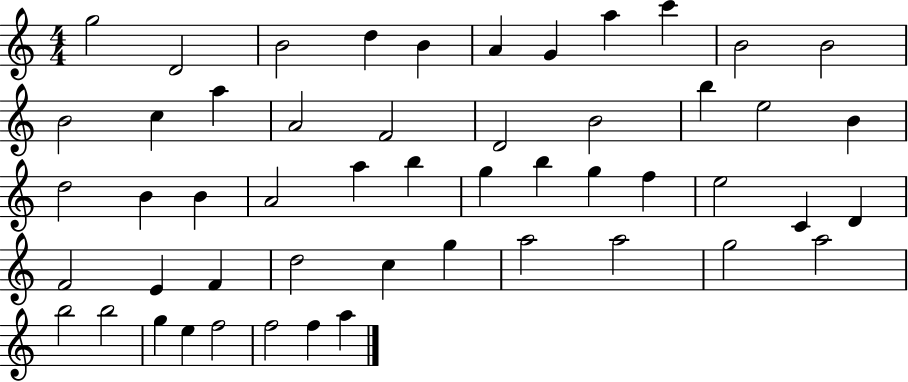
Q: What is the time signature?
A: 4/4